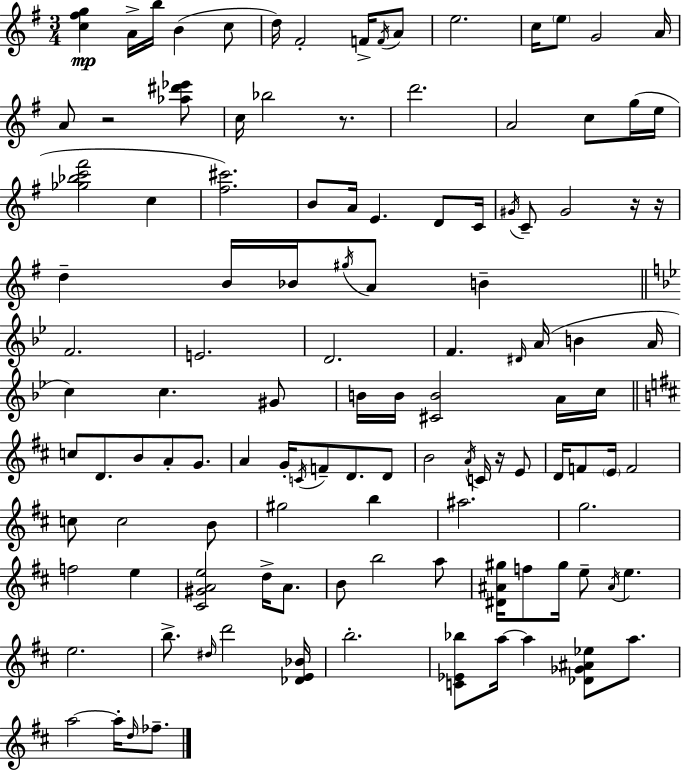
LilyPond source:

{
  \clef treble
  \numericTimeSignature
  \time 3/4
  \key g \major
  <c'' fis'' g''>4\mp a'16-> b''16 b'4( c''8 | d''16) fis'2-. f'16-> \acciaccatura { f'16 } a'8 | e''2. | c''16 \parenthesize e''8 g'2 a'16 | \break a'8 r2 <aes'' dis''' ees'''>8 | c''16 bes''2 r8. | d'''2. | a'2 c''8 g''16( e''16 | \break <ges'' bes'' c''' fis'''>2 c''4 | <fis'' cis'''>2.) | b'8 a'16 e'4. d'8 c'16 | \acciaccatura { gis'16 } c'8-- gis'2 r16 r16 | \break d''4-- b'16 bes'16 \acciaccatura { gis''16 } a'8 b'4-- | \bar "||" \break \key g \minor f'2. | e'2. | d'2. | f'4. \grace { dis'16 }( a'16 b'4 a'16 | \break c''4) c''4. gis'8 | b'16 b'16 <cis' b'>2 a'16 c''16 | \bar "||" \break \key d \major c''8 d'8. b'8 a'8-. g'8. | a'4 g'16-. \acciaccatura { c'16 } f'8-- d'8. d'8 | b'2 \acciaccatura { a'16 } c'16 r16 e'8 | d'16 f'8 \parenthesize e'16 f'2 | \break c''8 c''2 b'8 | gis''2 b''4 | ais''2. | g''2. | \break f''2 e''4 | <cis' gis' a' e''>2 d''16-> a'8. | b'8 b''2 a''8 | <dis' ais' gis''>16 f''8 gis''16 e''8-- \acciaccatura { ais'16 } e''4. | \break e''2. | b''8.-> \grace { dis''16 } d'''2 <des' e' bes'>16 | b''2.-. | <c' ees' bes''>8 a''16~ a''4 <des' ges' ais' ees''>8 a''8. | \break a''2~ a''16-. \grace { d''16 } fes''8.-- | \bar "|."
}